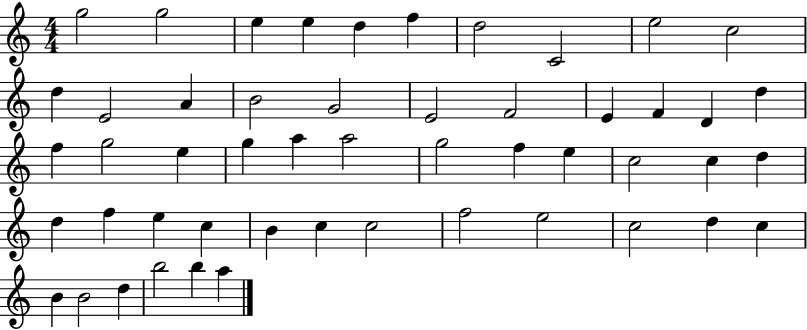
{
  \clef treble
  \numericTimeSignature
  \time 4/4
  \key c \major
  g''2 g''2 | e''4 e''4 d''4 f''4 | d''2 c'2 | e''2 c''2 | \break d''4 e'2 a'4 | b'2 g'2 | e'2 f'2 | e'4 f'4 d'4 d''4 | \break f''4 g''2 e''4 | g''4 a''4 a''2 | g''2 f''4 e''4 | c''2 c''4 d''4 | \break d''4 f''4 e''4 c''4 | b'4 c''4 c''2 | f''2 e''2 | c''2 d''4 c''4 | \break b'4 b'2 d''4 | b''2 b''4 a''4 | \bar "|."
}